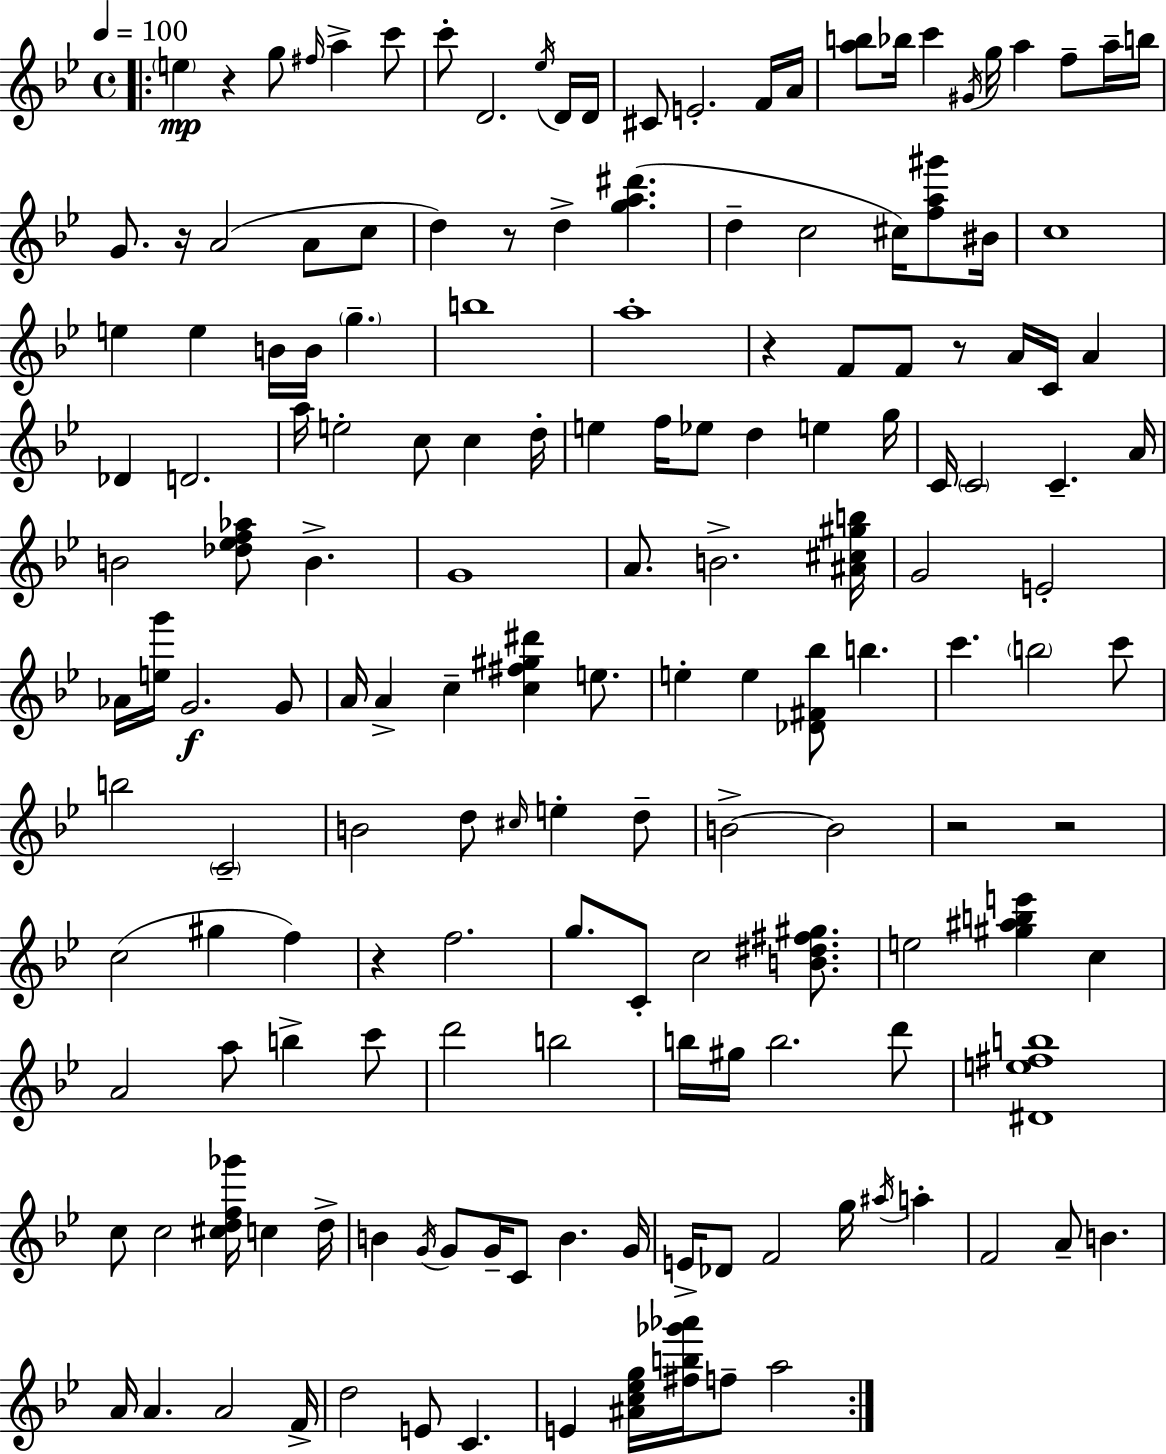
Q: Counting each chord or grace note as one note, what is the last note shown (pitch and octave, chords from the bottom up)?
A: A5